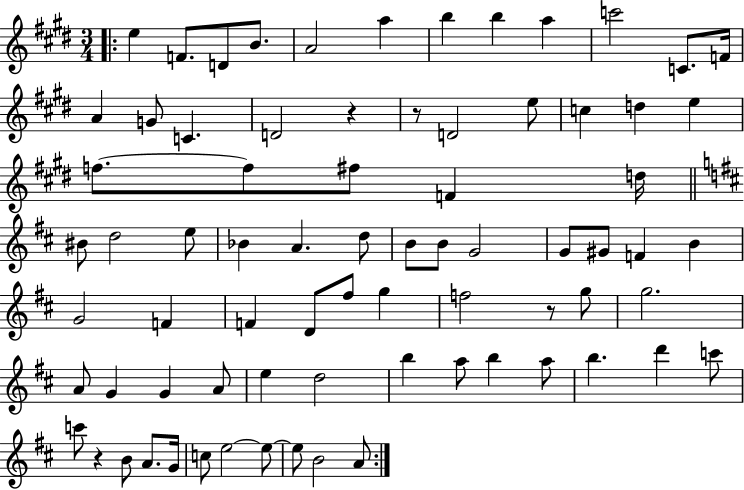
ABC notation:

X:1
T:
M:3/4
L:1/8
K:E
|: e2 =F3/2 =D B3/2 | A4 a2 | b2 b2 a2 | =c'4 =C3/2 =F/2 |
A2 =G =C3 | =D4 z2 | z =D4 e | =c2 =d2 e2 |
=f3/2- =f ^f =F2 =d/2 ||
K:D
^B d4 e | _B2 A3 d | B B G4 | G ^G =F2 B2 |
G4 =F2 | =F2 D ^f g2 | =f4 z g | g6 |
A G2 G2 A | e2 d4 | b2 a b2 a | b3 d'2 =c' |
=c' z2 B A3/2 G/2 | =c e4- e- | e B4 A :|